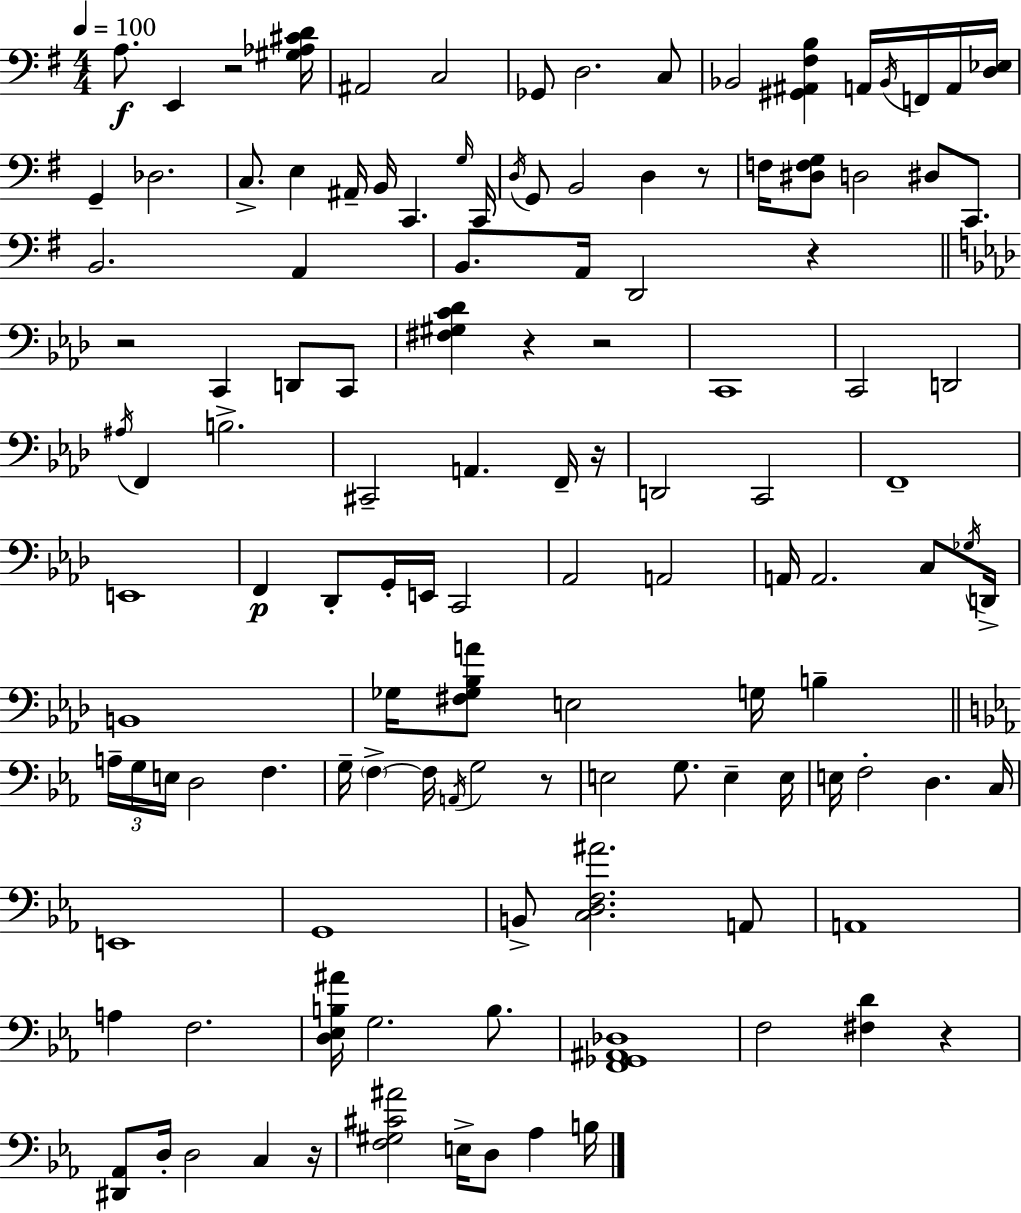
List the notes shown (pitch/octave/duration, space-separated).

A3/e. E2/q R/h [G#3,Ab3,C#4,D4]/s A#2/h C3/h Gb2/e D3/h. C3/e Bb2/h [G#2,A#2,F#3,B3]/q A2/s {Bb2/s} F2/s A2/s [D3,Eb3]/s G2/q Db3/h. C3/e. E3/q A#2/s B2/s C2/q. {G3/s} C2/s {D3/s} G2/e B2/h D3/q R/e F3/s [D#3,F3,G3]/e D3/h D#3/e C2/e. B2/h. A2/q B2/e. A2/s D2/h R/q R/h C2/q D2/e C2/e [F#3,G#3,C4,Db4]/q R/q R/h C2/w C2/h D2/h {A#3/s} F2/q B3/h. C#2/h A2/q. F2/s R/s D2/h C2/h F2/w E2/w F2/q Db2/e G2/s E2/s C2/h Ab2/h A2/h A2/s A2/h. C3/e {Gb3/s} D2/s B2/w Gb3/s [F#3,Gb3,Bb3,A4]/e E3/h G3/s B3/q 3(A3/s G3/s E3/s) D3/h F3/q. G3/s F3/q F3/s {A2/s} G3/h R/e E3/h G3/e. E3/q E3/s E3/s F3/h D3/q. C3/s E2/w G2/w B2/e [C3,D3,F3,A#4]/h. A2/e A2/w A3/q F3/h. [D3,Eb3,B3,A#4]/s G3/h. B3/e. [F2,Gb2,A#2,Db3]/w F3/h [F#3,D4]/q R/q [D#2,Ab2]/e D3/s D3/h C3/q R/s [F3,G#3,C#4,A#4]/h E3/s D3/e Ab3/q B3/s